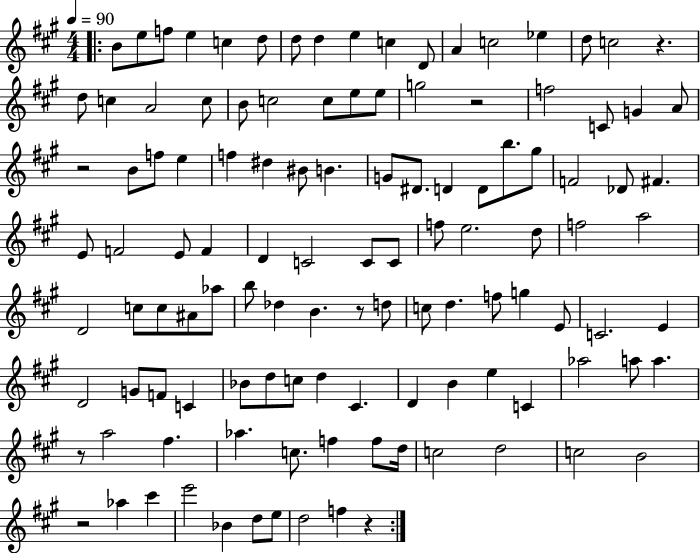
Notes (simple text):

B4/e E5/e F5/e E5/q C5/q D5/e D5/e D5/q E5/q C5/q D4/e A4/q C5/h Eb5/q D5/e C5/h R/q. D5/e C5/q A4/h C5/e B4/e C5/h C5/e E5/e E5/e G5/h R/h F5/h C4/e G4/q A4/e R/h B4/e F5/e E5/q F5/q D#5/q B#4/e B4/q. G4/e D#4/e. D4/q D4/e B5/e. G#5/e F4/h Db4/e F#4/q. E4/e F4/h E4/e F4/q D4/q C4/h C4/e C4/e F5/e E5/h. D5/e F5/h A5/h D4/h C5/e C5/e A#4/e Ab5/e B5/e Db5/q B4/q. R/e D5/e C5/e D5/q. F5/e G5/q E4/e C4/h. E4/q D4/h G4/e F4/e C4/q Bb4/e D5/e C5/e D5/q C#4/q. D4/q B4/q E5/q C4/q Ab5/h A5/e A5/q. R/e A5/h F#5/q. Ab5/q. C5/e. F5/q F5/e D5/s C5/h D5/h C5/h B4/h R/h Ab5/q C#6/q E6/h Bb4/q D5/e E5/e D5/h F5/q R/q